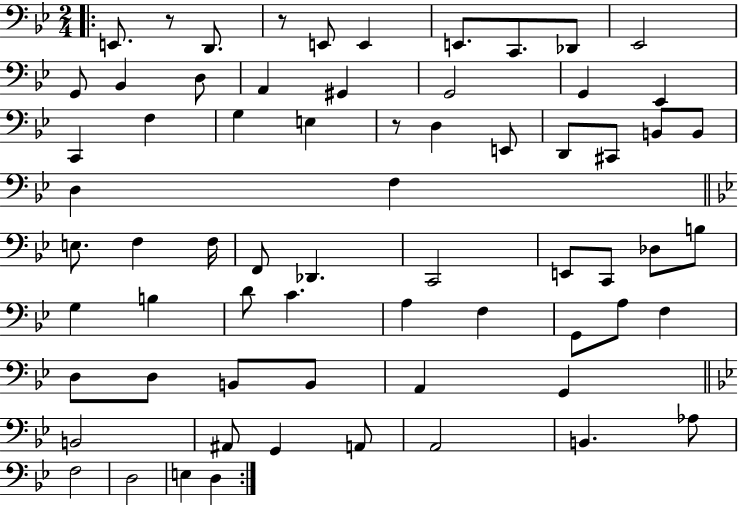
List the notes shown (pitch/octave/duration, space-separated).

E2/e. R/e D2/e. R/e E2/e E2/q E2/e. C2/e. Db2/e Eb2/h G2/e Bb2/q D3/e A2/q G#2/q G2/h G2/q Eb2/q C2/q F3/q G3/q E3/q R/e D3/q E2/e D2/e C#2/e B2/e B2/e D3/q F3/q E3/e. F3/q F3/s F2/e Db2/q. C2/h E2/e C2/e Db3/e B3/e G3/q B3/q D4/e C4/q. A3/q F3/q G2/e A3/e F3/q D3/e D3/e B2/e B2/e A2/q G2/q B2/h A#2/e G2/q A2/e A2/h B2/q. Ab3/e F3/h D3/h E3/q D3/q